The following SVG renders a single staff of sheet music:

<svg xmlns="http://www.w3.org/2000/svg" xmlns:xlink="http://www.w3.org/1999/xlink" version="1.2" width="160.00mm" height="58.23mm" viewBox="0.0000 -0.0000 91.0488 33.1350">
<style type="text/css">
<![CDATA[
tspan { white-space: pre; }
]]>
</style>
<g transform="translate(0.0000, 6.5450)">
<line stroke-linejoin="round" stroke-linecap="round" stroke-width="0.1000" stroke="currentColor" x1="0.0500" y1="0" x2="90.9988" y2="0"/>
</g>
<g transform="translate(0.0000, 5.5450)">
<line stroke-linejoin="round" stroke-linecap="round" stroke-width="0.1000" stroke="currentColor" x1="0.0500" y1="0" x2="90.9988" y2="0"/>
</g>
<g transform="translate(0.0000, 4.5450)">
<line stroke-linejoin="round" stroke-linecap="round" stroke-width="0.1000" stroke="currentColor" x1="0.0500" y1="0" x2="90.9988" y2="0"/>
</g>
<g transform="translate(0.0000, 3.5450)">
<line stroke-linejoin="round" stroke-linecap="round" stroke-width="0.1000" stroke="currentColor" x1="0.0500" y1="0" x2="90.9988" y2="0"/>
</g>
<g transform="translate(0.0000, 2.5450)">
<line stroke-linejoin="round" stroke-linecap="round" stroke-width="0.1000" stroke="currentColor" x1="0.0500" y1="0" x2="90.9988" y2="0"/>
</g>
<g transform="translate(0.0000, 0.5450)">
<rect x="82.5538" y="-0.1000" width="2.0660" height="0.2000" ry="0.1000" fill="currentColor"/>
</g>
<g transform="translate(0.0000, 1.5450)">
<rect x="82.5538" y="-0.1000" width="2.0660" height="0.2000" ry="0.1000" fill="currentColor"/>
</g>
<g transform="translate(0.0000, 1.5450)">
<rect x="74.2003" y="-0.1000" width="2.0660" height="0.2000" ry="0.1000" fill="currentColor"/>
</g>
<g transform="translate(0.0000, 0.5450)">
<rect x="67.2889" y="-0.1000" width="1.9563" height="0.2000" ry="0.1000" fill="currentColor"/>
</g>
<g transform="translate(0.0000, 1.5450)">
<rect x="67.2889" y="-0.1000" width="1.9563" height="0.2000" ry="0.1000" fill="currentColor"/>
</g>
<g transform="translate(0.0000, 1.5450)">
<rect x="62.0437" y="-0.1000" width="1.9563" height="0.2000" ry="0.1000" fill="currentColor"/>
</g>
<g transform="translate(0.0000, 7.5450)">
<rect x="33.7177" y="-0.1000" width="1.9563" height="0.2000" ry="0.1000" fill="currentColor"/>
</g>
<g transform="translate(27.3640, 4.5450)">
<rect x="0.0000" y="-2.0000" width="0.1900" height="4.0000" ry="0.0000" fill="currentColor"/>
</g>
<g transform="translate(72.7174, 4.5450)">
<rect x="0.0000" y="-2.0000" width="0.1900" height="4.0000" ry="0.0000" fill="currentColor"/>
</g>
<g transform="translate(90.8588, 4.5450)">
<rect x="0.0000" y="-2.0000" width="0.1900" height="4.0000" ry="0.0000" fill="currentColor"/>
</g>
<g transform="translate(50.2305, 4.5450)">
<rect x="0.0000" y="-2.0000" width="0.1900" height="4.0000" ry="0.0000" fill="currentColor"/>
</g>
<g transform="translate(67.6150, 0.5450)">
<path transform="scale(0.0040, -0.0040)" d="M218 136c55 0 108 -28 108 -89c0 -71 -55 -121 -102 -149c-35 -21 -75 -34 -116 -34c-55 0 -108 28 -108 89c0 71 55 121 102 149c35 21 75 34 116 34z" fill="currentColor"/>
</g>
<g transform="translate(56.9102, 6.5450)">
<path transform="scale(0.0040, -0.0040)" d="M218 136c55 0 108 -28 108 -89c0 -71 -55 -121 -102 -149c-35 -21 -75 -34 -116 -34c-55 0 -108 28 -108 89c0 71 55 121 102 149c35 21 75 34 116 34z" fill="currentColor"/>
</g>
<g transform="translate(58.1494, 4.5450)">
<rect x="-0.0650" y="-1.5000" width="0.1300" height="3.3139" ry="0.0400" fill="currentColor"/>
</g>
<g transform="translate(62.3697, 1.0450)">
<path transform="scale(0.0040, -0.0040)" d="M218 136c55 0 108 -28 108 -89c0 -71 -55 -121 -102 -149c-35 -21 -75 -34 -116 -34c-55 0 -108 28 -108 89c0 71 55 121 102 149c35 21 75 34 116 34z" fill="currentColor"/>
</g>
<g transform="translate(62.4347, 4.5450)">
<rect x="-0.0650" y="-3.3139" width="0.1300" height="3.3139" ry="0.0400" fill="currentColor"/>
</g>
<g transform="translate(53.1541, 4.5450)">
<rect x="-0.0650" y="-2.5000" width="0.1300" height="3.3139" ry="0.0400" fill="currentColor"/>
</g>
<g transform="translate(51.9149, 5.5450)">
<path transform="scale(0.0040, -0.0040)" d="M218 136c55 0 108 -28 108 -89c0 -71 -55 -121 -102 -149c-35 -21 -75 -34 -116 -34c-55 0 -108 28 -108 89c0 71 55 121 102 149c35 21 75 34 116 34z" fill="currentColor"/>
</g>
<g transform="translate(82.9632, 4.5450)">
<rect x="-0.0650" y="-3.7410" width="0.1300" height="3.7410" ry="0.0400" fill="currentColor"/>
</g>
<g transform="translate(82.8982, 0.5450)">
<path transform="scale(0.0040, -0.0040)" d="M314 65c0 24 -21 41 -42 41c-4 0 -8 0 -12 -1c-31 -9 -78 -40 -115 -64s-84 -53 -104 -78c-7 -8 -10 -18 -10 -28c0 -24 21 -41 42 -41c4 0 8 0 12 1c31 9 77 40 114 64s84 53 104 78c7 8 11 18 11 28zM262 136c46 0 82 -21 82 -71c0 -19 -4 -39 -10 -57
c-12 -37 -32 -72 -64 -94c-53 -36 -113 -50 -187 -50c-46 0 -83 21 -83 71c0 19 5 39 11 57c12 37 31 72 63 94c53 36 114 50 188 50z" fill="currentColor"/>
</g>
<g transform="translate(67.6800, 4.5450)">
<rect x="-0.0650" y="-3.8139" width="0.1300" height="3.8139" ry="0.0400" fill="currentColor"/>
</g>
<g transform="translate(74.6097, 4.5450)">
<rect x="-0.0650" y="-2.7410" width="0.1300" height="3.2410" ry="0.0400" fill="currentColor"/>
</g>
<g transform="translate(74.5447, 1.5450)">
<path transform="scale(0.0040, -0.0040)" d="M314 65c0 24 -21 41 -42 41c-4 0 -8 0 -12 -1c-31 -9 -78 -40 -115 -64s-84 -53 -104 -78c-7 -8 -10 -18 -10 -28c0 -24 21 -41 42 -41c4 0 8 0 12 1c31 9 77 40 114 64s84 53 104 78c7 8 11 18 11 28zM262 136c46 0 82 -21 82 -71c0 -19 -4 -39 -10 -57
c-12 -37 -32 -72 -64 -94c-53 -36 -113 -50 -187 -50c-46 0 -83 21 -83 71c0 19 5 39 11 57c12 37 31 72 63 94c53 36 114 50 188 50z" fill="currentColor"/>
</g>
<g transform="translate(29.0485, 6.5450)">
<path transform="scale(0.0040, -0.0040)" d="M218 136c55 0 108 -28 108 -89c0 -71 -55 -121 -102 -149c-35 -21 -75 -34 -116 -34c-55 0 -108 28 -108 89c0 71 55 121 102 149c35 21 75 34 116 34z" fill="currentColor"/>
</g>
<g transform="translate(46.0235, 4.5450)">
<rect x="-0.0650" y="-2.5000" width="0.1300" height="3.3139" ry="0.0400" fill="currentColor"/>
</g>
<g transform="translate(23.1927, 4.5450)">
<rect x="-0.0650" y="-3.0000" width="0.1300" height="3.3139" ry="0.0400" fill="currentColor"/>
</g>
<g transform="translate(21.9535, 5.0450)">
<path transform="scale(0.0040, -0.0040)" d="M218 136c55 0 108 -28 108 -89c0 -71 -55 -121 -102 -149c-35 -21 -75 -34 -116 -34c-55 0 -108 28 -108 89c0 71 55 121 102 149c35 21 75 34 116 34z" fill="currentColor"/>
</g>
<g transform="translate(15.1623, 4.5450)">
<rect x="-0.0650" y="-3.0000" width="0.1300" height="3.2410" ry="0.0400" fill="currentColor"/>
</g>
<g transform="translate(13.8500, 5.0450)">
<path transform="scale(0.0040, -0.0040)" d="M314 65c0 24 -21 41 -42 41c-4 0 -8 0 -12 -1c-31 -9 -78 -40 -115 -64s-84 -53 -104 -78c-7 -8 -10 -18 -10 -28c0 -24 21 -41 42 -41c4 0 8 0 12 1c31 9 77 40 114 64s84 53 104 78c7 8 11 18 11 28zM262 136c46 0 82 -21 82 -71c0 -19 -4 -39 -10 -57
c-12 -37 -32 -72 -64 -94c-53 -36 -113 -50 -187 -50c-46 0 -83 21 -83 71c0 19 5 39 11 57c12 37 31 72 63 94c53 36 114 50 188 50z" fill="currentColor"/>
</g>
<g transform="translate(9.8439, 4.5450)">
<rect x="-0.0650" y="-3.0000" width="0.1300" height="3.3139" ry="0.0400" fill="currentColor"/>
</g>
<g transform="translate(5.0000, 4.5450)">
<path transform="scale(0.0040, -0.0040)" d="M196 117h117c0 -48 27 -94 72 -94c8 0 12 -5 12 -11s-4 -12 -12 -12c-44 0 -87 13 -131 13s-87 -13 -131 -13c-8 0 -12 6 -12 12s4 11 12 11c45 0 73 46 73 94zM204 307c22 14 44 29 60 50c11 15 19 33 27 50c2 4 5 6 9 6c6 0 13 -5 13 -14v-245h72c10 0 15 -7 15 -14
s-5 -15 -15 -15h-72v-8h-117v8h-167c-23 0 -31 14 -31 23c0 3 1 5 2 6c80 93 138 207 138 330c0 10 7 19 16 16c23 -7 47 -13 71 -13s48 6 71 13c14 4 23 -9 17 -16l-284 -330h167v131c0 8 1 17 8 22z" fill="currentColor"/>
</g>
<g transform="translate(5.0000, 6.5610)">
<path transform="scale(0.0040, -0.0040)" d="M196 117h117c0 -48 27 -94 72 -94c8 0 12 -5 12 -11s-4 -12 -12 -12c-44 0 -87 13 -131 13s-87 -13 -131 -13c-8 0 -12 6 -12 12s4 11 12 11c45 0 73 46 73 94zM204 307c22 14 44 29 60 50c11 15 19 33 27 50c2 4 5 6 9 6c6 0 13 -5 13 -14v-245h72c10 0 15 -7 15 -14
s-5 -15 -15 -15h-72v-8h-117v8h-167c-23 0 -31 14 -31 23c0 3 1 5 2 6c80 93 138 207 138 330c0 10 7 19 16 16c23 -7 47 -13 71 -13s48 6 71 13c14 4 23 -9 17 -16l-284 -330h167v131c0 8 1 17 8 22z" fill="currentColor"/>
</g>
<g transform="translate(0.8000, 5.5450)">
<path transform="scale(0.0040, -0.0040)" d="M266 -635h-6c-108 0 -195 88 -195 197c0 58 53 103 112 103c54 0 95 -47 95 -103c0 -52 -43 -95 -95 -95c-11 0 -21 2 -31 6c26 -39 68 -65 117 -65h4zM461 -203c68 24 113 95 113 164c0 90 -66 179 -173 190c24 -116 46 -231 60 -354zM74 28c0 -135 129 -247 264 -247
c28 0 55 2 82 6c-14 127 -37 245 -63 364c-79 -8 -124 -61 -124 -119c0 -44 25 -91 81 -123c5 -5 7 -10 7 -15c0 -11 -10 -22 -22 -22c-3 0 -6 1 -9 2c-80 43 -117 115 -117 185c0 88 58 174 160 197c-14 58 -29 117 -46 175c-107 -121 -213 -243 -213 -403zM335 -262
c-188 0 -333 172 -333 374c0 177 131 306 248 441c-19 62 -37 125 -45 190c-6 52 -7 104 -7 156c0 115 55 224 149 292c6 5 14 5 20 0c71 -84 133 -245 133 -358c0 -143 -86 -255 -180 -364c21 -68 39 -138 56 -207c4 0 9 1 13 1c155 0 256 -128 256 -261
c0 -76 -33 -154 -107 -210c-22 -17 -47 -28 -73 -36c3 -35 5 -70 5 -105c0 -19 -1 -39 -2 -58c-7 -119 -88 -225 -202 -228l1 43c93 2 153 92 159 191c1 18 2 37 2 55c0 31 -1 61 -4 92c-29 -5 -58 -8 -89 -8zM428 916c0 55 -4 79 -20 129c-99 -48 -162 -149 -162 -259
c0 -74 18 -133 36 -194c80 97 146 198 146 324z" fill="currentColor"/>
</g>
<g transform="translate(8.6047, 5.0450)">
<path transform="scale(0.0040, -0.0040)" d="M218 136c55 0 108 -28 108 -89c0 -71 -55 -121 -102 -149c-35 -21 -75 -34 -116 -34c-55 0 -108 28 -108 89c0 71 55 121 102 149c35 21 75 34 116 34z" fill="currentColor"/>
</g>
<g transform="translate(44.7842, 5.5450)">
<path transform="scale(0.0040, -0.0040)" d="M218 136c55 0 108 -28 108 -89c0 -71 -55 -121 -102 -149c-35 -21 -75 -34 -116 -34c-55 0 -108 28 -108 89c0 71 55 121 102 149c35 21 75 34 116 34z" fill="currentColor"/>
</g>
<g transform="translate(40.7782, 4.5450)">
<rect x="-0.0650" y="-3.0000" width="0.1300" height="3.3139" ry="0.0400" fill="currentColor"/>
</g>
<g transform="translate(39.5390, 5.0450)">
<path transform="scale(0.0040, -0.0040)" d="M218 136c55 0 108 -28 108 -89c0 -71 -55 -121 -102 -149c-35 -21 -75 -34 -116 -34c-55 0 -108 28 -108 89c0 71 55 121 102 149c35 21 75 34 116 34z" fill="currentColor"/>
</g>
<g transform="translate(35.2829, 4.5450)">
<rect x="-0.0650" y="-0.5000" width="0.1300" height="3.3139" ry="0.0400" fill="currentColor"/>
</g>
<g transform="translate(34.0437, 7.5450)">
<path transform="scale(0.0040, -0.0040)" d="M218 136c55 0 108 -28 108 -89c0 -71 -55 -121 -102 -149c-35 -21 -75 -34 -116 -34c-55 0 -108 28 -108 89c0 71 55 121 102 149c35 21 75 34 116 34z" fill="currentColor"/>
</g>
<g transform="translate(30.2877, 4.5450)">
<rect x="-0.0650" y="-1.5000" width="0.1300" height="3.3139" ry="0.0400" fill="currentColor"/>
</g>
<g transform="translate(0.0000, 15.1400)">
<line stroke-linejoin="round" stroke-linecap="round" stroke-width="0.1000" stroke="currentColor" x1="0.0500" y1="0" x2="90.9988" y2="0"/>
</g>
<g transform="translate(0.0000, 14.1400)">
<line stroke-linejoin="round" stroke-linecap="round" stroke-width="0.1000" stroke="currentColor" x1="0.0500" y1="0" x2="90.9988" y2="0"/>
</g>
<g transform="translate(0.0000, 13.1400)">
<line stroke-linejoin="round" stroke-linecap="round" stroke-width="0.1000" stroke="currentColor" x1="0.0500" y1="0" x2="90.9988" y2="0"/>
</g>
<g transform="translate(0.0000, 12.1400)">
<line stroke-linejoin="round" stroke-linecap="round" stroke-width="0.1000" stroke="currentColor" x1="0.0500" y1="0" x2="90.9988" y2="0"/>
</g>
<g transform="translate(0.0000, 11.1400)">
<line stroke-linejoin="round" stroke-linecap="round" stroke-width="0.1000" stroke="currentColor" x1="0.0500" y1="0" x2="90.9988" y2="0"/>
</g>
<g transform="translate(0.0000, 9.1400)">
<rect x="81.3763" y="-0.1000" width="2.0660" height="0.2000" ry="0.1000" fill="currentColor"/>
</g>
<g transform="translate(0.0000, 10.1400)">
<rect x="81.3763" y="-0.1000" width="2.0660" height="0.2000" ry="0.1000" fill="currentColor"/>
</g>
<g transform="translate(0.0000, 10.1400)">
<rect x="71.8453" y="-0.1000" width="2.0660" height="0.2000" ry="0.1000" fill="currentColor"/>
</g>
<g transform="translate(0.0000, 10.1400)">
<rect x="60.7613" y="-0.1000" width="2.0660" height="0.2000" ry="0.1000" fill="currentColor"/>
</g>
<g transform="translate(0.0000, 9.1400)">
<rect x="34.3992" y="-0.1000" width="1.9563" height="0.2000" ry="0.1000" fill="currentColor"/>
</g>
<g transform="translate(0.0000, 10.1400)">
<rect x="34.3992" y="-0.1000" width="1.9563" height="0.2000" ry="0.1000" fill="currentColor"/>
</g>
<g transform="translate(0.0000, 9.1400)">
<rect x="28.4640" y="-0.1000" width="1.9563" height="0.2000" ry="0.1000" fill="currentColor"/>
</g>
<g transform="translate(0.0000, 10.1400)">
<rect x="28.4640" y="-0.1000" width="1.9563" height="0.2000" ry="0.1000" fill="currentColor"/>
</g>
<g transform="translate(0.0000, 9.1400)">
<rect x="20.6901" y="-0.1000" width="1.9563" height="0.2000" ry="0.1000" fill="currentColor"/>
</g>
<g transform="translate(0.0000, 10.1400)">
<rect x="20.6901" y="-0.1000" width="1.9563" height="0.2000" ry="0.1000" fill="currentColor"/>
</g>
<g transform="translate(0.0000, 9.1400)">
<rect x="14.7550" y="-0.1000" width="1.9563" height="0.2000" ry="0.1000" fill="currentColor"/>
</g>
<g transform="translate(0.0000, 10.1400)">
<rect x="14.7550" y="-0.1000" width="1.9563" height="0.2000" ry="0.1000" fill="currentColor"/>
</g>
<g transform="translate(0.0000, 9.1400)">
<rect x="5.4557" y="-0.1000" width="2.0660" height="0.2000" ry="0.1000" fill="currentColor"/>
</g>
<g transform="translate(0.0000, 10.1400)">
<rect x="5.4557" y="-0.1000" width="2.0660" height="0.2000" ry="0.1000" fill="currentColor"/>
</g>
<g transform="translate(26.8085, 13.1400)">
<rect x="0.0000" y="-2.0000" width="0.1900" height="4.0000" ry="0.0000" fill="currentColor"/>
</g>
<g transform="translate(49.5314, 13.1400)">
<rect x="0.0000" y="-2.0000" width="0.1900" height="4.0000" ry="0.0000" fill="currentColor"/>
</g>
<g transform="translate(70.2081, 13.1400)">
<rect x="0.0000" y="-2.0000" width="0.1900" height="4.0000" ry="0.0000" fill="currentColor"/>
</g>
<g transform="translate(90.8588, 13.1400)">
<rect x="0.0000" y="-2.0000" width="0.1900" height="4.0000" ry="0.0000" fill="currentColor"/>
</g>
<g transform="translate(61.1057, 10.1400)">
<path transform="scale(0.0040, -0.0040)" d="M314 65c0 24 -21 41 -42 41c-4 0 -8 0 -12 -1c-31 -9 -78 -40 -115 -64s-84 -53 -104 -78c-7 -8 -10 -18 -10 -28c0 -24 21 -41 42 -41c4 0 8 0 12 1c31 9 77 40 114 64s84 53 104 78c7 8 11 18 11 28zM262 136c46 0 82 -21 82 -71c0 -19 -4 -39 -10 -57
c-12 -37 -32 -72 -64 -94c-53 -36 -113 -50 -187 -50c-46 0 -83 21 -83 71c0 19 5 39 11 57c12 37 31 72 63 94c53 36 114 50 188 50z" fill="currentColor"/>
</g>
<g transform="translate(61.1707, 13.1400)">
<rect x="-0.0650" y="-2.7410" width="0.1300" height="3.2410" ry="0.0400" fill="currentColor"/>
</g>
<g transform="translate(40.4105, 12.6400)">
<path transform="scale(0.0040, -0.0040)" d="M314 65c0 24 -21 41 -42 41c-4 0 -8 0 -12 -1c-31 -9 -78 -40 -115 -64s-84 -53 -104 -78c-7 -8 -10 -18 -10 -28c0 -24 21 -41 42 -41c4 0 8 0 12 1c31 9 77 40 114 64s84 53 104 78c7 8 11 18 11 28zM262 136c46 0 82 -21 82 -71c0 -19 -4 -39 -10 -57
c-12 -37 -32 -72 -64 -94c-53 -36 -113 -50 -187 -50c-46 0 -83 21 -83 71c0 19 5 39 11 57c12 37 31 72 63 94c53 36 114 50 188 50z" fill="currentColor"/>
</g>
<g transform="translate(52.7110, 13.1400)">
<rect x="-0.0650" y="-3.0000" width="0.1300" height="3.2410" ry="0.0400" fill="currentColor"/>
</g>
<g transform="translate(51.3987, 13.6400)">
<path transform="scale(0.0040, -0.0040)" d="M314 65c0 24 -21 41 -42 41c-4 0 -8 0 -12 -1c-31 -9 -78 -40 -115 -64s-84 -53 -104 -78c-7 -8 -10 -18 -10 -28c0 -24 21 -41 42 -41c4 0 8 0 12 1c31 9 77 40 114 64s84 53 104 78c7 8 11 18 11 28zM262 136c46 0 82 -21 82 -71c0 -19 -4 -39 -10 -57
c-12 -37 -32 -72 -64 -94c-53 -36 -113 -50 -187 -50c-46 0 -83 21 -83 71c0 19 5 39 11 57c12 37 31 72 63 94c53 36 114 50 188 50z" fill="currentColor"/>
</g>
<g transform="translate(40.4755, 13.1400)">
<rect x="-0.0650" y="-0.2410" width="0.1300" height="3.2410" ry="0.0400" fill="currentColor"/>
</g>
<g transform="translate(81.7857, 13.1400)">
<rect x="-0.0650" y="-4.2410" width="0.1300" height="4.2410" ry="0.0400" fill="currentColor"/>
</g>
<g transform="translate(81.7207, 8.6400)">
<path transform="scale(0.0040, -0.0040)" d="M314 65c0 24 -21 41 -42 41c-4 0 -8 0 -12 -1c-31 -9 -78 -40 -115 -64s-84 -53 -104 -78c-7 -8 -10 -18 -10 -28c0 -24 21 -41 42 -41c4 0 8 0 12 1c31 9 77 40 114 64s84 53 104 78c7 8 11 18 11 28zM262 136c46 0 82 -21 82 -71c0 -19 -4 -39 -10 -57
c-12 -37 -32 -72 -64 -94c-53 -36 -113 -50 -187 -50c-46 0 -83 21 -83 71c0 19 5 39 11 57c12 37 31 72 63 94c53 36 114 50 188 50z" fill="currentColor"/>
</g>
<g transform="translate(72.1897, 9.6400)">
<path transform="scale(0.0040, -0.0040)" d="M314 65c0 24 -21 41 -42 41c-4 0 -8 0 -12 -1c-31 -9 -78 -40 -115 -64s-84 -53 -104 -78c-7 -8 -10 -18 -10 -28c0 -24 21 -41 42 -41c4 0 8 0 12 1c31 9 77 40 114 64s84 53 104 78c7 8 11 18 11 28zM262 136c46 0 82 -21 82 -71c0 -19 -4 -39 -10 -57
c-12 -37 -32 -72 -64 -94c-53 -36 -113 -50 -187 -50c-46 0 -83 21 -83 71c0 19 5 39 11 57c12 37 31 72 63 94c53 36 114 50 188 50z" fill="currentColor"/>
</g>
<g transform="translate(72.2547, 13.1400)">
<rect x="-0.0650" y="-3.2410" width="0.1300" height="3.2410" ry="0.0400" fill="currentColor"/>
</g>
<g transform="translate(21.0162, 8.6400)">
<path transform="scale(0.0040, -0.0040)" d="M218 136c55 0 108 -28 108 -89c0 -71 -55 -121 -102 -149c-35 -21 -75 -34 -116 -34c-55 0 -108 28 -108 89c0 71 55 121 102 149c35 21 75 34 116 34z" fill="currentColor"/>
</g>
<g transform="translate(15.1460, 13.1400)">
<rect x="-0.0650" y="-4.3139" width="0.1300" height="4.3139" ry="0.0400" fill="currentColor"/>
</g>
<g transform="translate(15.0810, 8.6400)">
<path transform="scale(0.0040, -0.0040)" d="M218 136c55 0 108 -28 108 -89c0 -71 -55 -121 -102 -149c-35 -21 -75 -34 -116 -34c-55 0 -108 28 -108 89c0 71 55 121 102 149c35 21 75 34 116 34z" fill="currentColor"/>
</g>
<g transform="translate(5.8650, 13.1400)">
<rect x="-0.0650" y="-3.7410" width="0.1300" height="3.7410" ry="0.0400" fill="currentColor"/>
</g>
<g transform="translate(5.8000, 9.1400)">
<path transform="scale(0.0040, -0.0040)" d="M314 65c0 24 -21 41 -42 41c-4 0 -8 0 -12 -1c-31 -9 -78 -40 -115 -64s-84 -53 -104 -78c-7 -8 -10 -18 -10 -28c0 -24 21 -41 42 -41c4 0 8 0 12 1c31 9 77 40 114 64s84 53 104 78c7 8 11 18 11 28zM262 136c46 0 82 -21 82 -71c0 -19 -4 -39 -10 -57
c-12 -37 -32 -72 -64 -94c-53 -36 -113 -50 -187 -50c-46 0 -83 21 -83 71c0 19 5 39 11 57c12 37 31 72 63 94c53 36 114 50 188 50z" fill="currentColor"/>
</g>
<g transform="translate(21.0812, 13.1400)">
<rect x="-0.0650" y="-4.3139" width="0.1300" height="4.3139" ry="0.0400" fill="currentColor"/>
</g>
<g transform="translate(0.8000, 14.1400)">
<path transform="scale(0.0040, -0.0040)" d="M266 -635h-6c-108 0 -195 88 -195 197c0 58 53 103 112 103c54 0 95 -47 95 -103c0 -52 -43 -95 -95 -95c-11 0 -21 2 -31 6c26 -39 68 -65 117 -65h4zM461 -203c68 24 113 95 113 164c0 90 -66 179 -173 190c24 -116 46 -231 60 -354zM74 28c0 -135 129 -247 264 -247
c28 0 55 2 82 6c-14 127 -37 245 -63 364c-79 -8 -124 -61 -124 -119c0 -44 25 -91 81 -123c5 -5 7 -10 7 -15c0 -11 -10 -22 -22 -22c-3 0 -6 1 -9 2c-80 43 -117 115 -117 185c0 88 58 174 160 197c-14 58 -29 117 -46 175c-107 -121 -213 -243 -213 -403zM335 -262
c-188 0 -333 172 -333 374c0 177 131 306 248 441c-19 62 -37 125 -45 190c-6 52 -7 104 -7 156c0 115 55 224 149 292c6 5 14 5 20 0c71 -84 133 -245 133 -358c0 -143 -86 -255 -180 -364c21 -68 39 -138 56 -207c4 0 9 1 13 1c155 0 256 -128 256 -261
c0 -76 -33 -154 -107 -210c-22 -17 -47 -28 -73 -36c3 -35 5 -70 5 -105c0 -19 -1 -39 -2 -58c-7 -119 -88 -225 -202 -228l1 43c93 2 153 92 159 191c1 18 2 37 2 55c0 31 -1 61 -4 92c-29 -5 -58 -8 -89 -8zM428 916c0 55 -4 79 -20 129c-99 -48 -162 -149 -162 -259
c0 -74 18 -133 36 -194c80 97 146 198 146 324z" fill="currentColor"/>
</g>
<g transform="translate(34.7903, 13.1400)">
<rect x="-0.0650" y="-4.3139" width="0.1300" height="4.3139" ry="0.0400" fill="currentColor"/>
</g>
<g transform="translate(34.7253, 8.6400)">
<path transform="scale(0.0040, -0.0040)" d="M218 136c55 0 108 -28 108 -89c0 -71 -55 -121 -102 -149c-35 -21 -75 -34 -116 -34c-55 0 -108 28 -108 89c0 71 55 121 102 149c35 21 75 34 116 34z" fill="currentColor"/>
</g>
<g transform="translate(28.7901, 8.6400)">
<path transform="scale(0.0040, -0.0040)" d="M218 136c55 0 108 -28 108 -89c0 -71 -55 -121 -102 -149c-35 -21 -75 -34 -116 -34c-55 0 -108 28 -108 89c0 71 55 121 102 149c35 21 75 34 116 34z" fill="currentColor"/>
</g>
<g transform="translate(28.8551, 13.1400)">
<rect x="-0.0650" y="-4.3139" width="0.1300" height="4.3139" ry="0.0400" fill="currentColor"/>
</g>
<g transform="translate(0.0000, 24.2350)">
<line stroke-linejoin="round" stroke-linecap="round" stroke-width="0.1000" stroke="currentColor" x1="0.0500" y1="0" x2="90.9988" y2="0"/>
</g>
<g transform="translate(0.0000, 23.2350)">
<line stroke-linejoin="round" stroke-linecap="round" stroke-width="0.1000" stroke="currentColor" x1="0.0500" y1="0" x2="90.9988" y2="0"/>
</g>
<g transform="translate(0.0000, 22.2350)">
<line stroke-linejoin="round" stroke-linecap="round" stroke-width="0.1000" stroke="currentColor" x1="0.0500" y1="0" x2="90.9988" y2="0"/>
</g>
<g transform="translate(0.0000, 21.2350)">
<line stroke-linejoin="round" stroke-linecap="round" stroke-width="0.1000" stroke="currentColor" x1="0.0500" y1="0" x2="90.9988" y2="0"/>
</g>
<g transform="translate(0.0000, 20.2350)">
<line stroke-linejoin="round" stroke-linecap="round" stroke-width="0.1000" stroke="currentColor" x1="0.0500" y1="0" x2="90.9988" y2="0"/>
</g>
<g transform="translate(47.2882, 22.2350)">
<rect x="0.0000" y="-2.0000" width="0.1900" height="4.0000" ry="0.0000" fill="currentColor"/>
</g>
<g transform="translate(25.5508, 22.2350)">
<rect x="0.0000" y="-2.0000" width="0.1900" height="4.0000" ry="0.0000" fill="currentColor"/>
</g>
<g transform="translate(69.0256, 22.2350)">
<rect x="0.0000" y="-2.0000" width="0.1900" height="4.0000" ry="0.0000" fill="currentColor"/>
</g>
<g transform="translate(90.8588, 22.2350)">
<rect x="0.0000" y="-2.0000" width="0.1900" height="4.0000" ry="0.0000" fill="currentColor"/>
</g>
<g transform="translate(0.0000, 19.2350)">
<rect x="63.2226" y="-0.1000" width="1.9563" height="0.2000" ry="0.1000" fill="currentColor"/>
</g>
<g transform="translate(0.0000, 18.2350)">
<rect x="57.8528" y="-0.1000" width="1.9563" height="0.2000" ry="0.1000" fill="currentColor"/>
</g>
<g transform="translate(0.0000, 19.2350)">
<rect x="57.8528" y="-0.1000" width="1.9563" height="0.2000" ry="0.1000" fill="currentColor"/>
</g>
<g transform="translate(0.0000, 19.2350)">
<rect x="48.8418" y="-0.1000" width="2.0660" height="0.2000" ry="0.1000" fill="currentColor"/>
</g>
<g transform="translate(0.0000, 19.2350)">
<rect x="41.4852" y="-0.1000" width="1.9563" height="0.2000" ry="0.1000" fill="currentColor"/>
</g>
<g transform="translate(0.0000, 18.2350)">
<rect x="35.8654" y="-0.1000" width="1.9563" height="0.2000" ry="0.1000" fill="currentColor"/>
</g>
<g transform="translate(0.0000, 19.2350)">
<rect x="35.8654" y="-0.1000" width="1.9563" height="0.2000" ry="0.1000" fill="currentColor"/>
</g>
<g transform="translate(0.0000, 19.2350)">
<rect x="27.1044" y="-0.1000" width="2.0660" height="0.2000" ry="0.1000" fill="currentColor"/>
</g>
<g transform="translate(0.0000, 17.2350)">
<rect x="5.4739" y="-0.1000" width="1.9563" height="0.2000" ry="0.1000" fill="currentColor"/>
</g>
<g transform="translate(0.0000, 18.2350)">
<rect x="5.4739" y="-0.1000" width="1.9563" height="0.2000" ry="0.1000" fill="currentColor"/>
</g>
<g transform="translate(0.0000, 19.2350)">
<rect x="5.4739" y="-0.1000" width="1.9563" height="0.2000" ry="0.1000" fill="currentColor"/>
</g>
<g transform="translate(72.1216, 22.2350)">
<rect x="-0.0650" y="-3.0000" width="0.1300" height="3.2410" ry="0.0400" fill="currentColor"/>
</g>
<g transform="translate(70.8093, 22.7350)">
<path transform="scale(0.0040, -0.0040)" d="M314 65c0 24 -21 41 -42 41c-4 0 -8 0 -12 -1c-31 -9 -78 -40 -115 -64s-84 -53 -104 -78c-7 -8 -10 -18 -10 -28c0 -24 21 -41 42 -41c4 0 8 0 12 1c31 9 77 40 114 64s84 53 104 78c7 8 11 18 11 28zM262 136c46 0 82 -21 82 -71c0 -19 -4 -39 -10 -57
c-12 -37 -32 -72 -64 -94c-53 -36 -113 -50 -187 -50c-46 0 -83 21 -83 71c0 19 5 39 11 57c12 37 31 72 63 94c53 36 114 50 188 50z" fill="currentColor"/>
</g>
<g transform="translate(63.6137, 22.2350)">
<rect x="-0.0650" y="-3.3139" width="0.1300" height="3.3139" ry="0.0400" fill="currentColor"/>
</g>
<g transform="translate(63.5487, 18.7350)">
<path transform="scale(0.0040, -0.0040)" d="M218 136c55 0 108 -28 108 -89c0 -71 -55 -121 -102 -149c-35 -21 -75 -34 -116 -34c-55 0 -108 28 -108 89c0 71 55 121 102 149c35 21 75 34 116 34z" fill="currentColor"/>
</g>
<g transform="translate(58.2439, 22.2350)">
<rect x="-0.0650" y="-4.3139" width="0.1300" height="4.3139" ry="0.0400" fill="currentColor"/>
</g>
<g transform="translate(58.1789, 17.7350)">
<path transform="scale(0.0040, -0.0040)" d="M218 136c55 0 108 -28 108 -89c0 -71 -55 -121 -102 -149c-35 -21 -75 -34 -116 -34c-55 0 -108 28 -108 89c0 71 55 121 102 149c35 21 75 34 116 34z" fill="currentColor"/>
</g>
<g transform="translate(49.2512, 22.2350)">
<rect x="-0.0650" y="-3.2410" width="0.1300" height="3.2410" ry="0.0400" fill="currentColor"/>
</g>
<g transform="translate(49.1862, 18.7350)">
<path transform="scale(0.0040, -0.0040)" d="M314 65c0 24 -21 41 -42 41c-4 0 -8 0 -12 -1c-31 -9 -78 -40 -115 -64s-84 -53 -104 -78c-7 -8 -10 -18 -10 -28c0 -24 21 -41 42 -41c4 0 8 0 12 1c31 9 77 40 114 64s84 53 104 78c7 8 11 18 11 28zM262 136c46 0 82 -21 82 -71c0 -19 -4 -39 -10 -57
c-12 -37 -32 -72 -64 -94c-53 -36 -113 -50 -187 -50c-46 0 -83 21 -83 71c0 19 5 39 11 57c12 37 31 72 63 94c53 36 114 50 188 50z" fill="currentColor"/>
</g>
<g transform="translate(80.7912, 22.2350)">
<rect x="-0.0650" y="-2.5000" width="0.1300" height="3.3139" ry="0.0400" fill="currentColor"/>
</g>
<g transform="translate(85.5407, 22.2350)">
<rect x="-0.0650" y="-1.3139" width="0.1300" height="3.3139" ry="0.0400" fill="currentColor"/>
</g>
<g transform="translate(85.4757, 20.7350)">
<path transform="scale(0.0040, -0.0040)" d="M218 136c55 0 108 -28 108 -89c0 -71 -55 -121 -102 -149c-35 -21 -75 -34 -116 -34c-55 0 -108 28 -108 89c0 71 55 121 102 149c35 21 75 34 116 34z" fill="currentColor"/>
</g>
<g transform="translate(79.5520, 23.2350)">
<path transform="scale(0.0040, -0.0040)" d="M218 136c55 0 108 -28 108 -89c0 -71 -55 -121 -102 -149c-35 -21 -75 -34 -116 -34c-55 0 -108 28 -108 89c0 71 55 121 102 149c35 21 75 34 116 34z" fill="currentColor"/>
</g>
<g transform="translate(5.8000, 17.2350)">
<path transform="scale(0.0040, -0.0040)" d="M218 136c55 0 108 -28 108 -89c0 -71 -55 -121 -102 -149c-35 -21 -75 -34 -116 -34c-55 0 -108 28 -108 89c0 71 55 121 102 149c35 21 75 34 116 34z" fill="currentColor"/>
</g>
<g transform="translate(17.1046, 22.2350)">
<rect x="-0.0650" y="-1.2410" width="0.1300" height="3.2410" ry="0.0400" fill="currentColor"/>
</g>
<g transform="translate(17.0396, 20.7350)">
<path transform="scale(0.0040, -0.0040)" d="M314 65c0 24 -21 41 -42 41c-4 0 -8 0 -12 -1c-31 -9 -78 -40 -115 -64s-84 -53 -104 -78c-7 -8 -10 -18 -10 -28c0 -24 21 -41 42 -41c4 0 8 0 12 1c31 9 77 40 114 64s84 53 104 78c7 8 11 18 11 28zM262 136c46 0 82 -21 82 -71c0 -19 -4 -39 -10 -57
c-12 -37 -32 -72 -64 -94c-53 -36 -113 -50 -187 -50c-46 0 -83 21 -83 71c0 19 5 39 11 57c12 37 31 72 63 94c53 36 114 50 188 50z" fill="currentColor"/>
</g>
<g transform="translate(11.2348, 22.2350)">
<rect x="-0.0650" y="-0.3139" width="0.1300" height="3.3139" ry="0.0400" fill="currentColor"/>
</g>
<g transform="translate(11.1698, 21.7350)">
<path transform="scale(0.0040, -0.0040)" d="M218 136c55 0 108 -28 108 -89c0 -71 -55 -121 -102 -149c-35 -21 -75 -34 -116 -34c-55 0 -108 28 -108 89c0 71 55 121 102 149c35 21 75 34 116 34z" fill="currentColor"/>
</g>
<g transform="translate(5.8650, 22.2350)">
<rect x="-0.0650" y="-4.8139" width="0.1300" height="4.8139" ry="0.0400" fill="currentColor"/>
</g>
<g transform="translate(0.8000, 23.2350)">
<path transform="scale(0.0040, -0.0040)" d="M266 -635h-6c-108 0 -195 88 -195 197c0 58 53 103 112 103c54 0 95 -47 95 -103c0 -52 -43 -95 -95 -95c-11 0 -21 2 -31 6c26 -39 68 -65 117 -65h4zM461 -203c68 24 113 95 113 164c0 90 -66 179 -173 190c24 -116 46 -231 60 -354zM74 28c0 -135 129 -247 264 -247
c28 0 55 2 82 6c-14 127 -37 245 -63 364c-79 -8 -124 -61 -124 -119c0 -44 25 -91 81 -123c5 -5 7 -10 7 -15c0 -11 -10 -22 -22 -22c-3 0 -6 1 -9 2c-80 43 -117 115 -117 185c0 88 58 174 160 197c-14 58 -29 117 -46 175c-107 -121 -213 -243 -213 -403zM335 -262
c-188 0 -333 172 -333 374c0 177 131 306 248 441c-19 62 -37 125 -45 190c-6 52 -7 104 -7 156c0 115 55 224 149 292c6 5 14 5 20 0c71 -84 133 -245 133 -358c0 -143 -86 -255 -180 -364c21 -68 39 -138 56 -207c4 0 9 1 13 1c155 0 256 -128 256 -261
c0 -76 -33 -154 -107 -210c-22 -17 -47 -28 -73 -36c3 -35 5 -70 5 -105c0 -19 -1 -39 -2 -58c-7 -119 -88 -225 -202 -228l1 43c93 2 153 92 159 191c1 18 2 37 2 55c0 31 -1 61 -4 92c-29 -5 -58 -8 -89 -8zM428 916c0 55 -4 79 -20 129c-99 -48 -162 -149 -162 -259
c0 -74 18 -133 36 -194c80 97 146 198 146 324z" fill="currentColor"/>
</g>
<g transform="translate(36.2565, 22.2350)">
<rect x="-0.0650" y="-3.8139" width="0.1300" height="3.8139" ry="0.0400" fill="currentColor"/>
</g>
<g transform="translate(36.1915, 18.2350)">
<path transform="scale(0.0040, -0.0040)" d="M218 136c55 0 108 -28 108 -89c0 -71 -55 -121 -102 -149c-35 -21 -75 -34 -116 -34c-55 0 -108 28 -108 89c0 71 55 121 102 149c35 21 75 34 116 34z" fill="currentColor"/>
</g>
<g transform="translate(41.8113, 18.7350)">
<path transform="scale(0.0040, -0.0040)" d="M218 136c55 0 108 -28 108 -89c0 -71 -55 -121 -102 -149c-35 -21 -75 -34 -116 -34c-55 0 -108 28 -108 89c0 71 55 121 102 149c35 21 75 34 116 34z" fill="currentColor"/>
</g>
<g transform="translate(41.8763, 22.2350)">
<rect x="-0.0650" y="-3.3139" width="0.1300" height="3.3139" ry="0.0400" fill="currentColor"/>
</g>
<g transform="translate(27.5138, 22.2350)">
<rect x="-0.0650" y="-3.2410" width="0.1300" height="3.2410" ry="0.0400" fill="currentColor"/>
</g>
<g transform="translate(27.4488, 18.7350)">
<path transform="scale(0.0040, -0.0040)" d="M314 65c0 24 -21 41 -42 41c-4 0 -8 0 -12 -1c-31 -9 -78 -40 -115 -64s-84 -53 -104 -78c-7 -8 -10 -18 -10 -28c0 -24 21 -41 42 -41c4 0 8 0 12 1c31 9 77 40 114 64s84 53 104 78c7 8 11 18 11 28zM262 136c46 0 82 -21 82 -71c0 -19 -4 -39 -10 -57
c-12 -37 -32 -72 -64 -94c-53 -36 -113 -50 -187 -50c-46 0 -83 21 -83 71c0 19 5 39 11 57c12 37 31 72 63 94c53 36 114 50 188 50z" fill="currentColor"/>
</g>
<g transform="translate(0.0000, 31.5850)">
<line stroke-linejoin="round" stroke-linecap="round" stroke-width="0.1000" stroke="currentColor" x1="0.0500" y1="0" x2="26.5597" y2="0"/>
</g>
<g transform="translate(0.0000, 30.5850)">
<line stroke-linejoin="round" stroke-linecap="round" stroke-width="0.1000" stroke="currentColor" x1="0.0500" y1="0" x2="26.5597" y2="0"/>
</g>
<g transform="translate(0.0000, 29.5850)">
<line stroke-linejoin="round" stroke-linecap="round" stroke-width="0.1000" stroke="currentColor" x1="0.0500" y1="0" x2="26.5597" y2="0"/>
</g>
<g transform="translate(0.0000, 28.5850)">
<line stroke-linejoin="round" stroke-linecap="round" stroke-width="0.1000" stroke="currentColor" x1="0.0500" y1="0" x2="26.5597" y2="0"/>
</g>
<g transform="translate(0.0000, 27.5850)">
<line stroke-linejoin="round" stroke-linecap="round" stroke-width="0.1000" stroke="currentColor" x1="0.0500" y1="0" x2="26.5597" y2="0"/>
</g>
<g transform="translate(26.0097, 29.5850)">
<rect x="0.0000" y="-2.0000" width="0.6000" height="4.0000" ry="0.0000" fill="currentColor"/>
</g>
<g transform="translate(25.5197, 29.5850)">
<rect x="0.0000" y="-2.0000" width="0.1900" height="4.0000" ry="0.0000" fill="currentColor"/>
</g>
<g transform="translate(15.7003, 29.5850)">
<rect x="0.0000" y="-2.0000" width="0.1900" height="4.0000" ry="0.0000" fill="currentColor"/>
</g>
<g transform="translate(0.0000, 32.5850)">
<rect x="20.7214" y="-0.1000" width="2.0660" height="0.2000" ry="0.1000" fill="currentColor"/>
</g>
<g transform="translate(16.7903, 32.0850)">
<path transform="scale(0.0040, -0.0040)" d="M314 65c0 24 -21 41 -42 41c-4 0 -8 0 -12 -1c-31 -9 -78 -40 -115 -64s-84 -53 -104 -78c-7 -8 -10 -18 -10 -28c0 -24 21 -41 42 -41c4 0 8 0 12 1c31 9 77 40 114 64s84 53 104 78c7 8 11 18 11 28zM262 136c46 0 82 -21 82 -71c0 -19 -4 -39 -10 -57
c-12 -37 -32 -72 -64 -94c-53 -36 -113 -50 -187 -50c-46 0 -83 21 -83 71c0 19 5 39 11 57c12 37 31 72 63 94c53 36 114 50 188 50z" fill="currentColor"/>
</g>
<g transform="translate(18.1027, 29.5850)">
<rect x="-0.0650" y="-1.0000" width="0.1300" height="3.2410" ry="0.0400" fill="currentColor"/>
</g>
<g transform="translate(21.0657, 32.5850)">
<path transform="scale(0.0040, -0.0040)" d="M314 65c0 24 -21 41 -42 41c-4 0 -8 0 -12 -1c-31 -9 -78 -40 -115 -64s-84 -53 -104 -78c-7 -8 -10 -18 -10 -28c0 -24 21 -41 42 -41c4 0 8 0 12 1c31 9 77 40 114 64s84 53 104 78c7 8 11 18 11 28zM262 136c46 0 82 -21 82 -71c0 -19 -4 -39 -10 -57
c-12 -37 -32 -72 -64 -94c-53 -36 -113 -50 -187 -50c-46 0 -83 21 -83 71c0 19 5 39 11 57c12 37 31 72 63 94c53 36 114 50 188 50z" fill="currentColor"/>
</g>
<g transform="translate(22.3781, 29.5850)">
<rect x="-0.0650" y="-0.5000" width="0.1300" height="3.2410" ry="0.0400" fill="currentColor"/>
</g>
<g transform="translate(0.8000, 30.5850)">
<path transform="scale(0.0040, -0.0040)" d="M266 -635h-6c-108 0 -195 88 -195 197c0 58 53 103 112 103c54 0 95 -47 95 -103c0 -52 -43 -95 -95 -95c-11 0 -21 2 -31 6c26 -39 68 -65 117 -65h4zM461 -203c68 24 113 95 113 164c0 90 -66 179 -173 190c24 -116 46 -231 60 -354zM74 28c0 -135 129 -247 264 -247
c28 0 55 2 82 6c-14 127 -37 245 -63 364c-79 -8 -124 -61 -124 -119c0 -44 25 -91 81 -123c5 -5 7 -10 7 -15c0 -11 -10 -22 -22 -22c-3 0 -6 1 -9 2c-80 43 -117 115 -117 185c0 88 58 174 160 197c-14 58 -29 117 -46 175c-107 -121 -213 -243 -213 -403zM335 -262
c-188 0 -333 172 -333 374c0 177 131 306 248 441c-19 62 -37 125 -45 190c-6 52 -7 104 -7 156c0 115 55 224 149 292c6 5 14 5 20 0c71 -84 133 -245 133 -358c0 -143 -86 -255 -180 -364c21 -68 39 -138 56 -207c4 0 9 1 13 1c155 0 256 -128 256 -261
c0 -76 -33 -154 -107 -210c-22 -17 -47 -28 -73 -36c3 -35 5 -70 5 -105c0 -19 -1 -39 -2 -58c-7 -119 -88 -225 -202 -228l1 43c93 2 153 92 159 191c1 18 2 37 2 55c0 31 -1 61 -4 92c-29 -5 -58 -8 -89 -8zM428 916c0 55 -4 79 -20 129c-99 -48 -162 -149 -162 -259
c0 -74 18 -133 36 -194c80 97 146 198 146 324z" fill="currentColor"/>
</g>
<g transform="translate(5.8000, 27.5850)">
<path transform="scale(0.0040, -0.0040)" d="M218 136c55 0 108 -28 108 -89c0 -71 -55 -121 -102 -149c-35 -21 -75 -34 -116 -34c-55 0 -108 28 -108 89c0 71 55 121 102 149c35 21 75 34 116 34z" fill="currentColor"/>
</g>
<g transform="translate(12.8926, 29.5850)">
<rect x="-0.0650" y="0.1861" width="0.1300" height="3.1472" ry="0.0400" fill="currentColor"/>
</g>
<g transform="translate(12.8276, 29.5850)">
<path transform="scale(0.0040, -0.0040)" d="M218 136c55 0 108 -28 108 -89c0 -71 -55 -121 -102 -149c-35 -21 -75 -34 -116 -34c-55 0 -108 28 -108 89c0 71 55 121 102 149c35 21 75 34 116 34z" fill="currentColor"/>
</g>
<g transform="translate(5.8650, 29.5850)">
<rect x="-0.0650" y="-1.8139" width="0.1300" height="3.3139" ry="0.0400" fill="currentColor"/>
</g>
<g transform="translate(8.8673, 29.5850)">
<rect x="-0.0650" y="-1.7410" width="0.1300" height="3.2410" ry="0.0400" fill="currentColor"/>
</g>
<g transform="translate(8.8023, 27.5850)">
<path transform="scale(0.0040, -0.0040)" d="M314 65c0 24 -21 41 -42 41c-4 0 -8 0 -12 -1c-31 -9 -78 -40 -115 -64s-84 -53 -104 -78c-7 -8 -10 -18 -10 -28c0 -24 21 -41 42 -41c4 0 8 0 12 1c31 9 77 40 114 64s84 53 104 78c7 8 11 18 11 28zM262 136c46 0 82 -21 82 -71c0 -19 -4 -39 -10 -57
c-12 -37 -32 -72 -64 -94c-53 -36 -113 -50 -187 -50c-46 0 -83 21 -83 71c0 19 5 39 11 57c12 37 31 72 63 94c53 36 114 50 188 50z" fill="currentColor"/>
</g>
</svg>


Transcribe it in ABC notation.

X:1
T:
M:4/4
L:1/8
K:C
A2 A4 A2 | E2 C2 A2 G2 | G2 E2 b2 c'2 | a4 c'4 |
c'4 d'2 d'2 | d'2 d'2 c4 | A4 a4 | b4 d'4 |
e'2 c2 e4 | b4 c'2 b2 | b4 d'2 b2 | A4 G2 e2 |
f2 f4 B2 | D4 C4 |]